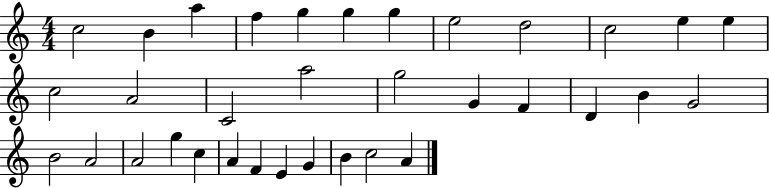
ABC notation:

X:1
T:
M:4/4
L:1/8
K:C
c4 B2 a2 | f2 g2 g2 g2 | e4 d4 | c4 e2 e2 |
c4 A4 | C4 a4 | g4 G2 F2 | D2 B2 G4 |
B4 A4 | A4 g2 c2 | A2 F2 E2 G2 | B2 c4 A2 |]